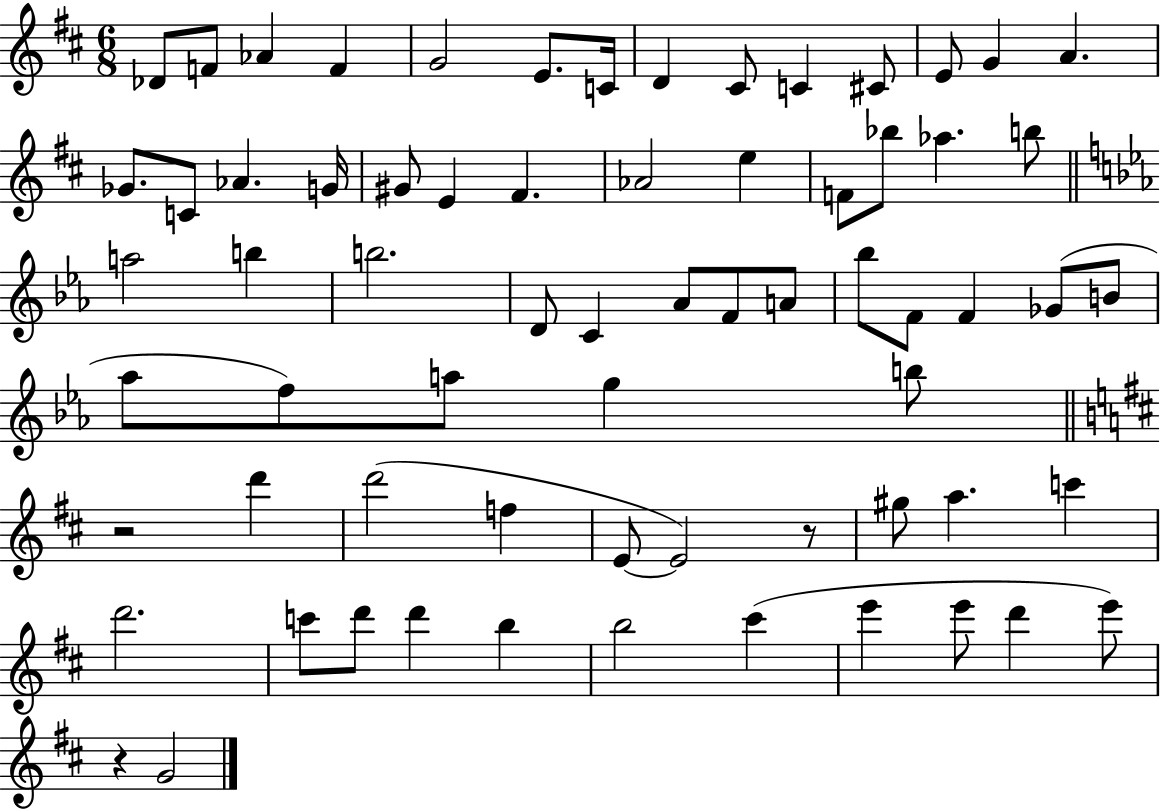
X:1
T:
M:6/8
L:1/8
K:D
_D =F _A2 =F2 | G4 E3/2 =C/2 | D2 C =C2 ^C | E G2 A3 |
_G3/2 =C _A3 =G/2 | ^G E2 F3 | _A4 e2 | =F _b _a3 =b ||
K:Eb
=a4 =b2 | =b6 | D C2 A F =A | b F F2 (_G =B |
a f) =a g2 =b ||
K:D
z4 d'2 | (d'4 =f2 | E- E4) z | ^g a3 =c'2 |
d'6 | =c' d' d'2 b2 | b4 (c'2 | e'2 e' d'2 e') |
z2 G4 |]